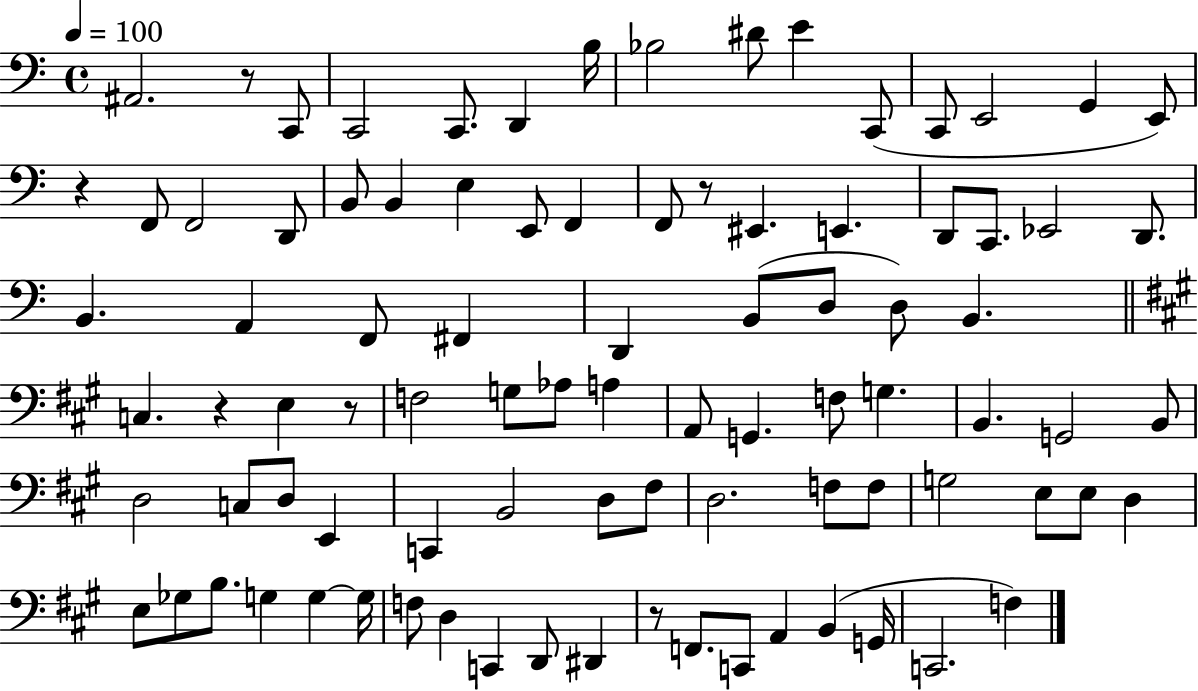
X:1
T:
M:C
L:1/8
Q:1/4=100
K:C clef=bass
^A,,6 z C,, | C,,4 C,,3/2 D,,2 B,/2 | _B,4 ^D E2 (C,, | C,, E,,4 G,,2 E,,) |
z2 F,, F,,4 D,, | B,, B,,2 E,2 E,, F,,2 | F,, z ^E,,3 =E,,3 | D,, C,,3/2 _E,,4 D,,3/2 |
B,,3 A,,2 F,, ^F,,2 | D,,2 (B,, D, D,) B,,3 ||
K:A clef=bass
=C,3 z2 E,2 z | =F,4 =G, _A, =A,2 | A,, =G,,3 =F, =G,3 | B,,3 =G,,4 B,, |
D,4 =C, D, E,,2 | =C,,2 B,,4 D, F, | D,6 =F, =F, | =G,4 E, E, D,2 |
E, _G, B,3/2 =G,2 =G,2- =G,/2 | =F, D,2 =C,,2 D,, ^D,,2 | z =F,,3/2 =C,, A,,2 (B,,2 =G,,/2 | =C,,6 =F,2) |]